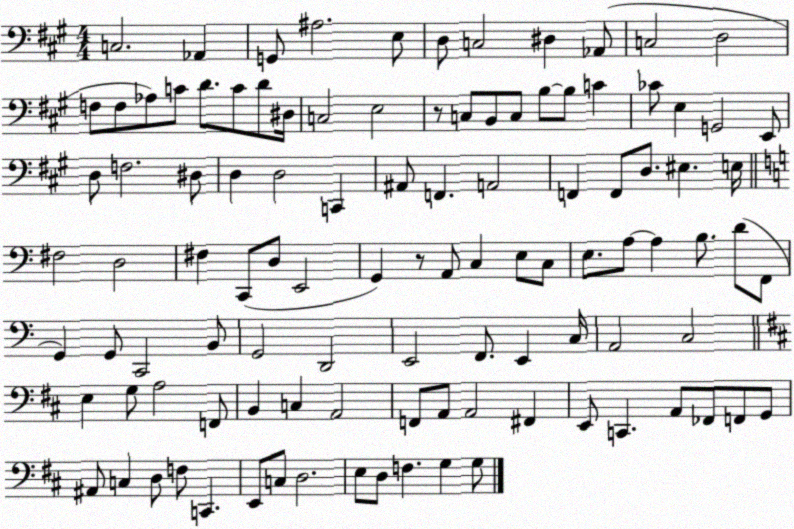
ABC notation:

X:1
T:
M:4/4
L:1/8
K:A clef=bass
=C,6 _A,,2 | =G,, ^A,6 E, | D, =C,4 ^D,2 (_A,, | =C,4 D,4 |
=F, =F, _A,) =C D3/2 =C D ^D,/2 | =C,4 E,4 | z =C, B,, =C, B,- B, =C2 | _C E,2 =G,,4 E,, |
D, =F,6 ^D, | D,2 D,4 =C,,2 | ^A,, =F,,3 =A,,4 | =F,,2 =F,, D,3/2 ^E,3 =E,/2 ||
K:Am clef=bass
^F,4 D,4 | ^F,2 (C,, D, E,,4 | G,,2) z A,, C,2 E, C, | E,3/2 A,- A,2 B,3/2 (D F,, |
G,,2) G,, C,,4 B,, | G,,4 D,,4 | E,,4 F,,3/2 E,,2 C,/2 | A,,4 C,4 ||
K:D clef=bass
E,2 G, A,4 =F,, | B,,2 =C,2 A,,4 | =F,, A,, A,,4 ^F,,2 | E,, =C,,3 A,, _F,, =F,, G,, |
^A,, =C,2 D, =F, =C,,3 | E,, =C, D,6 | E, D, =F,3 G,2 G, |]